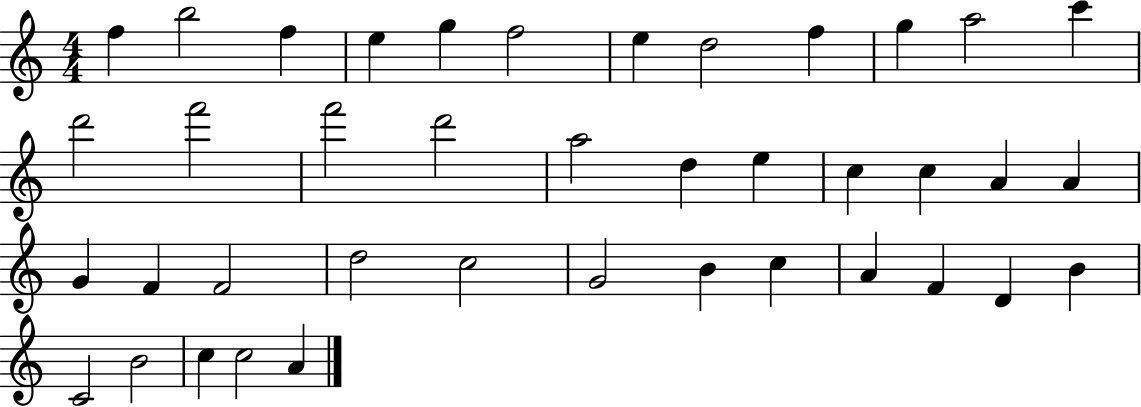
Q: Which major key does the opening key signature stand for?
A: C major